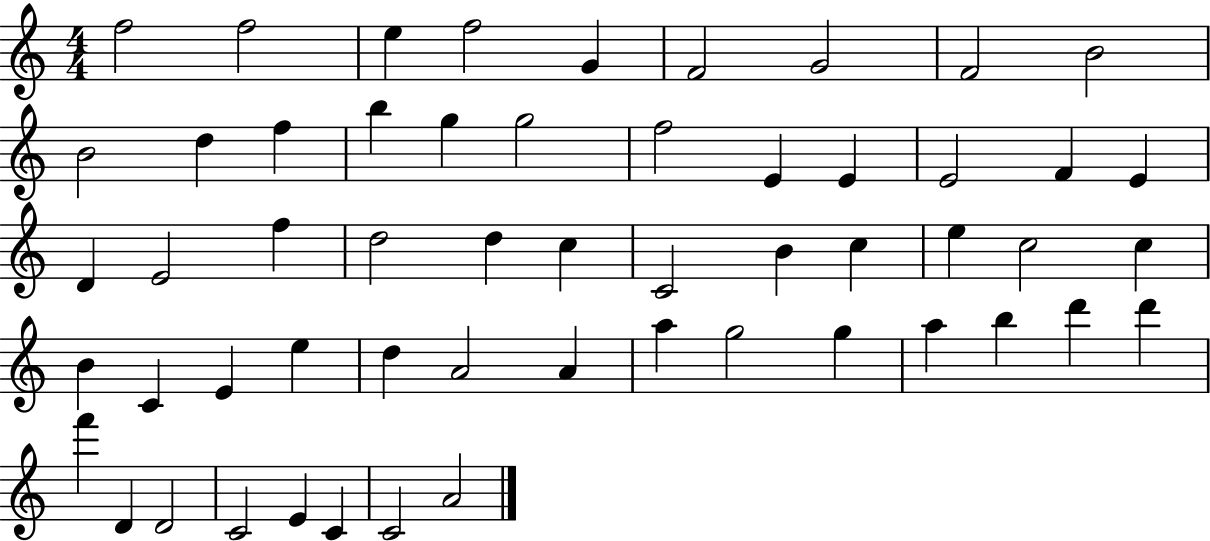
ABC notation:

X:1
T:
M:4/4
L:1/8
K:C
f4 f4 | e2 f4 G2 | F4 G4 | F4 B4 |
B4 d2 f2 | b2 g2 g4 | f4 E2 E2 | E4 F2 E2 |
D2 E4 f2 | d4 d2 c2 | C4 B2 c2 | e2 c4 c2 |
B2 C2 E2 e2 | d2 A4 A2 | a2 g4 g2 | a2 b2 d'2 d'2 |
f'2 D2 D4 | C4 E2 C2 | C4 A4 |]